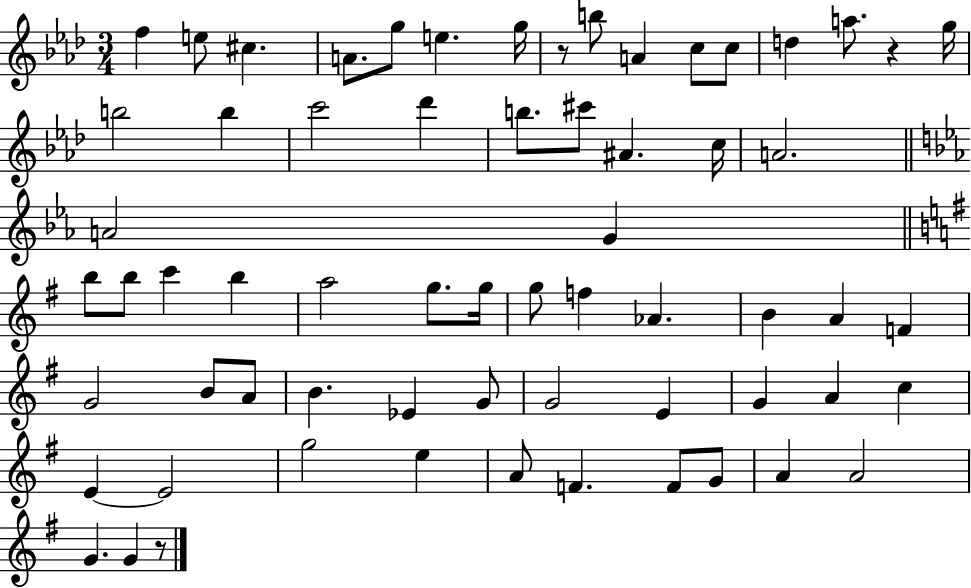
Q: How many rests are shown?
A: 3